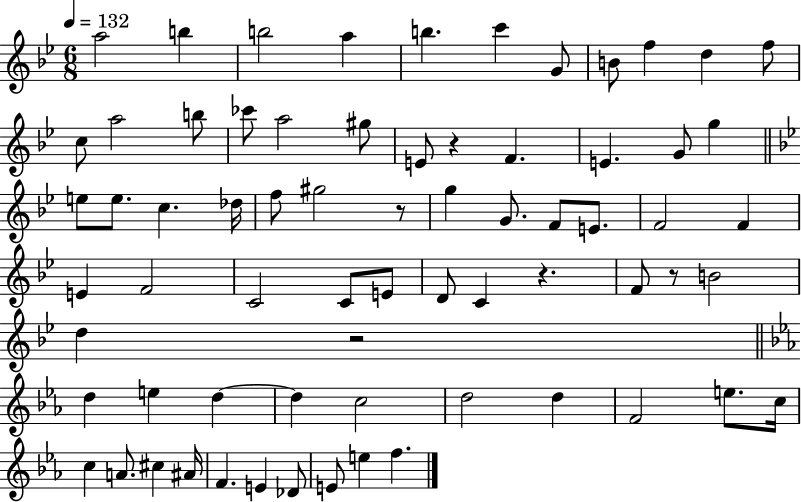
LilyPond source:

{
  \clef treble
  \numericTimeSignature
  \time 6/8
  \key bes \major
  \tempo 4 = 132
  a''2 b''4 | b''2 a''4 | b''4. c'''4 g'8 | b'8 f''4 d''4 f''8 | \break c''8 a''2 b''8 | ces'''8 a''2 gis''8 | e'8 r4 f'4. | e'4. g'8 g''4 | \break \bar "||" \break \key bes \major e''8 e''8. c''4. des''16 | f''8 gis''2 r8 | g''4 g'8. f'8 e'8. | f'2 f'4 | \break e'4 f'2 | c'2 c'8 e'8 | d'8 c'4 r4. | f'8 r8 b'2 | \break d''4 r2 | \bar "||" \break \key ees \major d''4 e''4 d''4~ | d''4 c''2 | d''2 d''4 | f'2 e''8. c''16 | \break c''4 a'8. cis''4 ais'16 | f'4. e'4 des'8 | e'8 e''4 f''4. | \bar "|."
}